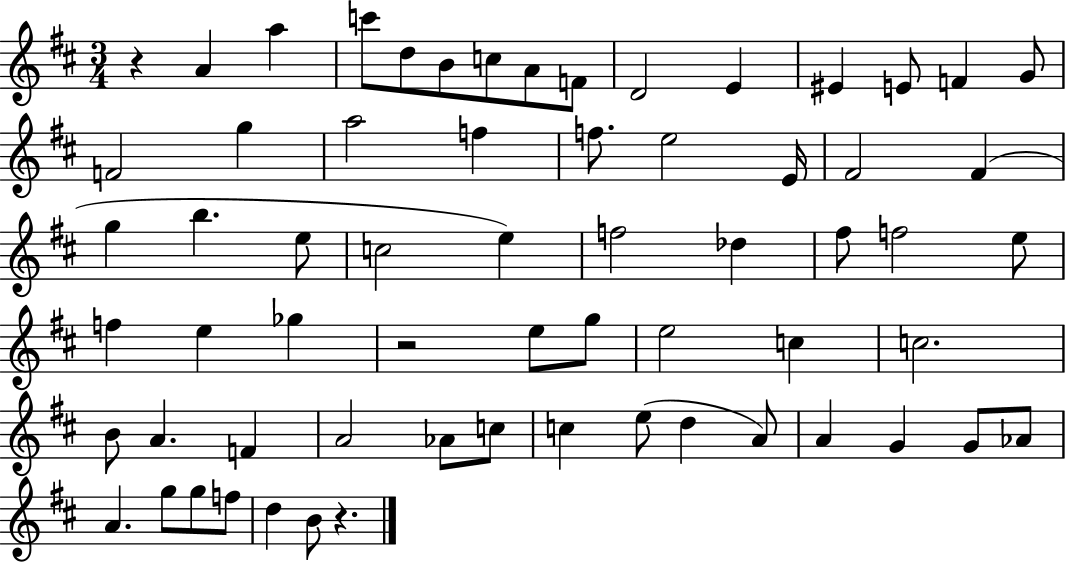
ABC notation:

X:1
T:
M:3/4
L:1/8
K:D
z2 A2 a2 | =c' d B =c A =F | D4 E2 | ^E2 =E =F2 G |
=F4 g2 | a4 =f2 | =f3/2 e4 E/2 | F4 (F2 |
g2 b3 e | =c4 e2) | =f4 _d2 | f =f4 e |
=f2 e2 _g2 | z4 e g | e4 =c2 | =c6 |
B A3 =F2 | A4 _A =c | =c2 (e d2 A) | A2 G2 G _A |
A3 g g =f | d2 B z3 |]